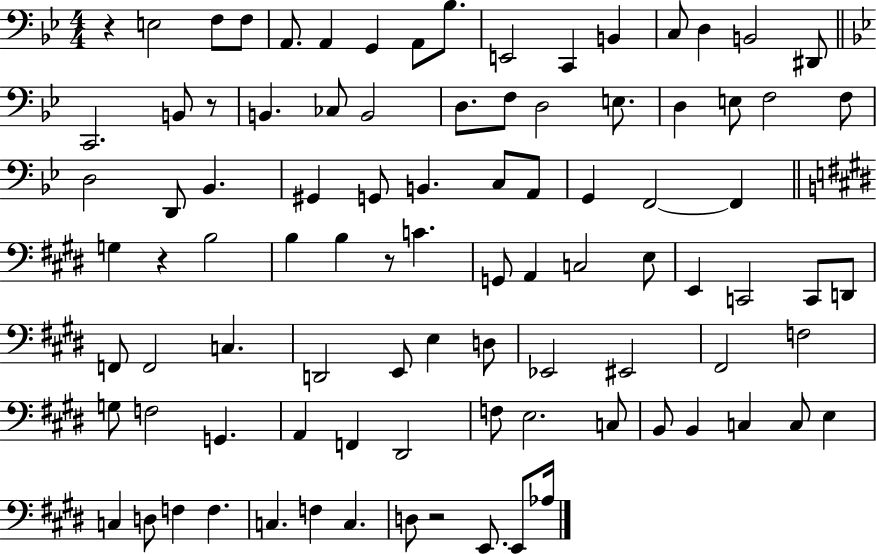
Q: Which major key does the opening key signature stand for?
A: Bb major